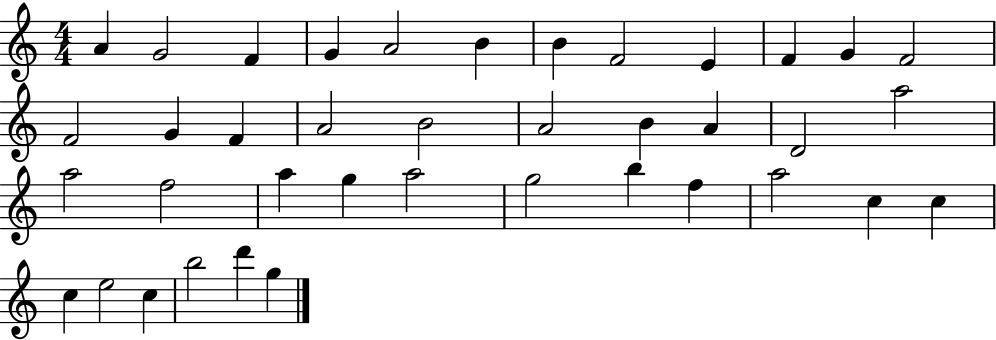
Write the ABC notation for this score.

X:1
T:
M:4/4
L:1/8
K:C
A2 G4 F2 | G2 A4 B2 | B2 F4 E2 | F2 G2 F4 |
F4 G2 F2 | A4 B4 | A4 B2 A2 | D4 a4 |
a4 f4 | a2 g2 a4 | g4 b2 f2 | a4 c2 c2 |
c2 e4 c2 | b4 d'2 g2 |]